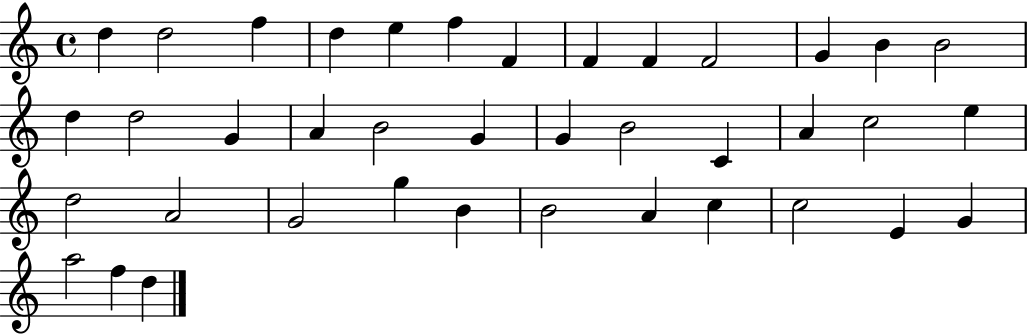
D5/q D5/h F5/q D5/q E5/q F5/q F4/q F4/q F4/q F4/h G4/q B4/q B4/h D5/q D5/h G4/q A4/q B4/h G4/q G4/q B4/h C4/q A4/q C5/h E5/q D5/h A4/h G4/h G5/q B4/q B4/h A4/q C5/q C5/h E4/q G4/q A5/h F5/q D5/q